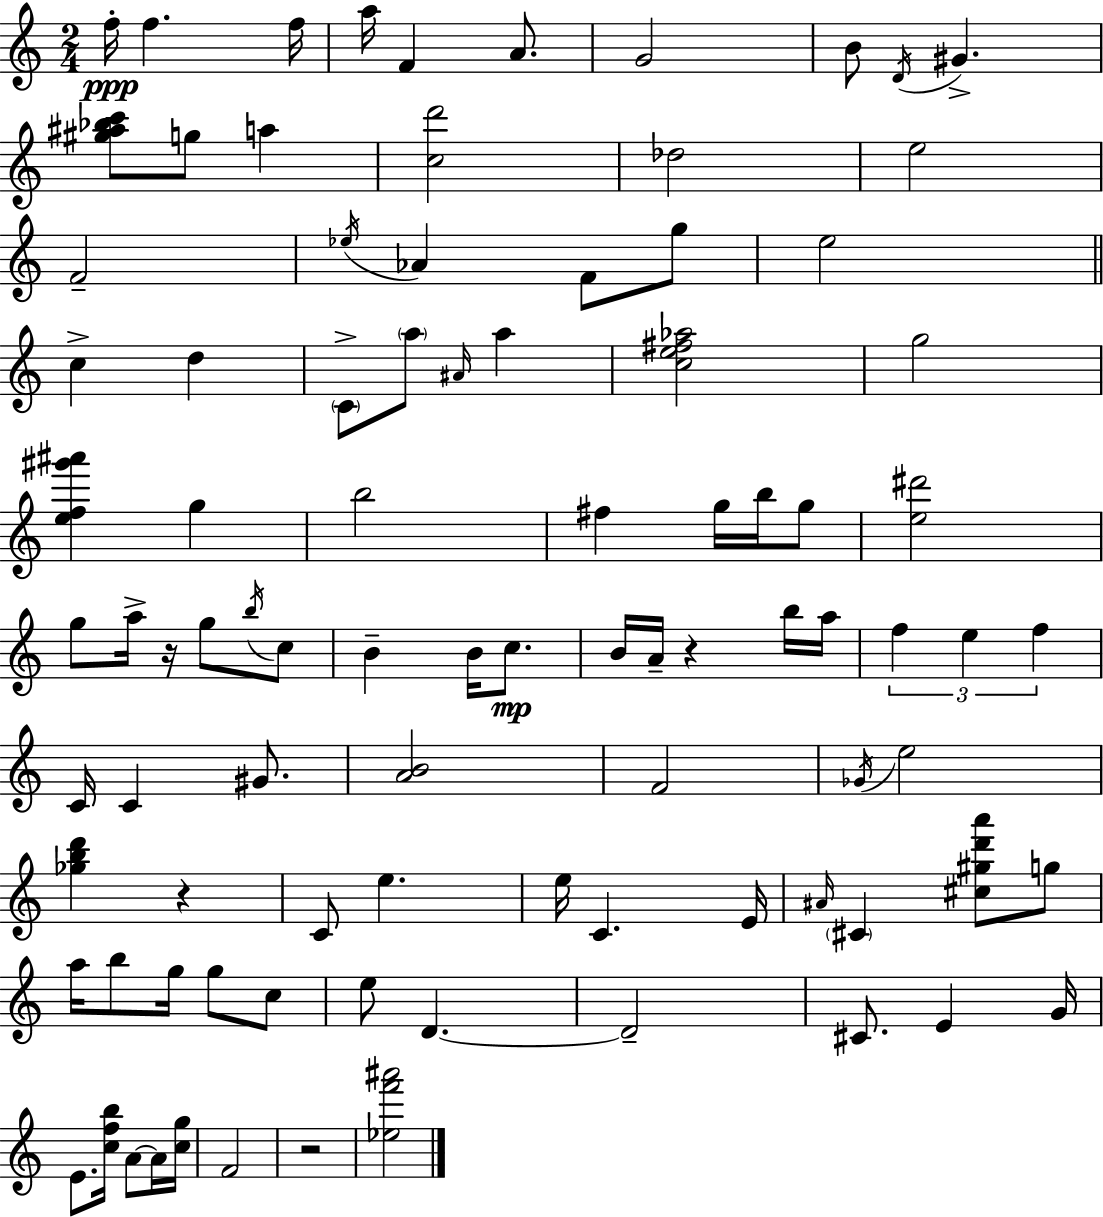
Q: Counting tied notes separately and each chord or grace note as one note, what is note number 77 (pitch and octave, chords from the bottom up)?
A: D4